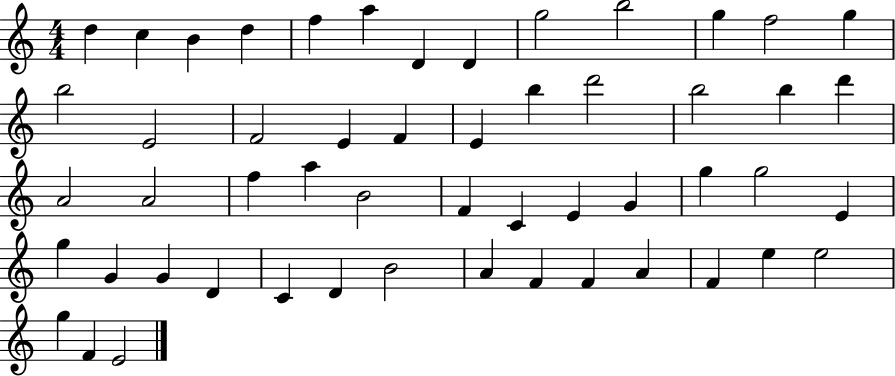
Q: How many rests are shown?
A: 0